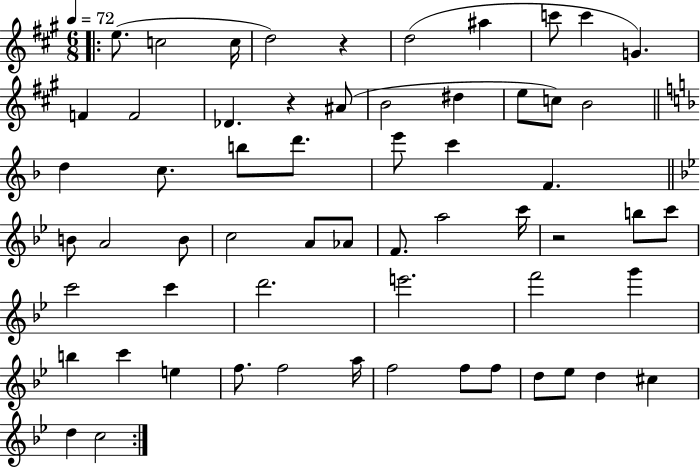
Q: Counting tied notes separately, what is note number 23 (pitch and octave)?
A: E6